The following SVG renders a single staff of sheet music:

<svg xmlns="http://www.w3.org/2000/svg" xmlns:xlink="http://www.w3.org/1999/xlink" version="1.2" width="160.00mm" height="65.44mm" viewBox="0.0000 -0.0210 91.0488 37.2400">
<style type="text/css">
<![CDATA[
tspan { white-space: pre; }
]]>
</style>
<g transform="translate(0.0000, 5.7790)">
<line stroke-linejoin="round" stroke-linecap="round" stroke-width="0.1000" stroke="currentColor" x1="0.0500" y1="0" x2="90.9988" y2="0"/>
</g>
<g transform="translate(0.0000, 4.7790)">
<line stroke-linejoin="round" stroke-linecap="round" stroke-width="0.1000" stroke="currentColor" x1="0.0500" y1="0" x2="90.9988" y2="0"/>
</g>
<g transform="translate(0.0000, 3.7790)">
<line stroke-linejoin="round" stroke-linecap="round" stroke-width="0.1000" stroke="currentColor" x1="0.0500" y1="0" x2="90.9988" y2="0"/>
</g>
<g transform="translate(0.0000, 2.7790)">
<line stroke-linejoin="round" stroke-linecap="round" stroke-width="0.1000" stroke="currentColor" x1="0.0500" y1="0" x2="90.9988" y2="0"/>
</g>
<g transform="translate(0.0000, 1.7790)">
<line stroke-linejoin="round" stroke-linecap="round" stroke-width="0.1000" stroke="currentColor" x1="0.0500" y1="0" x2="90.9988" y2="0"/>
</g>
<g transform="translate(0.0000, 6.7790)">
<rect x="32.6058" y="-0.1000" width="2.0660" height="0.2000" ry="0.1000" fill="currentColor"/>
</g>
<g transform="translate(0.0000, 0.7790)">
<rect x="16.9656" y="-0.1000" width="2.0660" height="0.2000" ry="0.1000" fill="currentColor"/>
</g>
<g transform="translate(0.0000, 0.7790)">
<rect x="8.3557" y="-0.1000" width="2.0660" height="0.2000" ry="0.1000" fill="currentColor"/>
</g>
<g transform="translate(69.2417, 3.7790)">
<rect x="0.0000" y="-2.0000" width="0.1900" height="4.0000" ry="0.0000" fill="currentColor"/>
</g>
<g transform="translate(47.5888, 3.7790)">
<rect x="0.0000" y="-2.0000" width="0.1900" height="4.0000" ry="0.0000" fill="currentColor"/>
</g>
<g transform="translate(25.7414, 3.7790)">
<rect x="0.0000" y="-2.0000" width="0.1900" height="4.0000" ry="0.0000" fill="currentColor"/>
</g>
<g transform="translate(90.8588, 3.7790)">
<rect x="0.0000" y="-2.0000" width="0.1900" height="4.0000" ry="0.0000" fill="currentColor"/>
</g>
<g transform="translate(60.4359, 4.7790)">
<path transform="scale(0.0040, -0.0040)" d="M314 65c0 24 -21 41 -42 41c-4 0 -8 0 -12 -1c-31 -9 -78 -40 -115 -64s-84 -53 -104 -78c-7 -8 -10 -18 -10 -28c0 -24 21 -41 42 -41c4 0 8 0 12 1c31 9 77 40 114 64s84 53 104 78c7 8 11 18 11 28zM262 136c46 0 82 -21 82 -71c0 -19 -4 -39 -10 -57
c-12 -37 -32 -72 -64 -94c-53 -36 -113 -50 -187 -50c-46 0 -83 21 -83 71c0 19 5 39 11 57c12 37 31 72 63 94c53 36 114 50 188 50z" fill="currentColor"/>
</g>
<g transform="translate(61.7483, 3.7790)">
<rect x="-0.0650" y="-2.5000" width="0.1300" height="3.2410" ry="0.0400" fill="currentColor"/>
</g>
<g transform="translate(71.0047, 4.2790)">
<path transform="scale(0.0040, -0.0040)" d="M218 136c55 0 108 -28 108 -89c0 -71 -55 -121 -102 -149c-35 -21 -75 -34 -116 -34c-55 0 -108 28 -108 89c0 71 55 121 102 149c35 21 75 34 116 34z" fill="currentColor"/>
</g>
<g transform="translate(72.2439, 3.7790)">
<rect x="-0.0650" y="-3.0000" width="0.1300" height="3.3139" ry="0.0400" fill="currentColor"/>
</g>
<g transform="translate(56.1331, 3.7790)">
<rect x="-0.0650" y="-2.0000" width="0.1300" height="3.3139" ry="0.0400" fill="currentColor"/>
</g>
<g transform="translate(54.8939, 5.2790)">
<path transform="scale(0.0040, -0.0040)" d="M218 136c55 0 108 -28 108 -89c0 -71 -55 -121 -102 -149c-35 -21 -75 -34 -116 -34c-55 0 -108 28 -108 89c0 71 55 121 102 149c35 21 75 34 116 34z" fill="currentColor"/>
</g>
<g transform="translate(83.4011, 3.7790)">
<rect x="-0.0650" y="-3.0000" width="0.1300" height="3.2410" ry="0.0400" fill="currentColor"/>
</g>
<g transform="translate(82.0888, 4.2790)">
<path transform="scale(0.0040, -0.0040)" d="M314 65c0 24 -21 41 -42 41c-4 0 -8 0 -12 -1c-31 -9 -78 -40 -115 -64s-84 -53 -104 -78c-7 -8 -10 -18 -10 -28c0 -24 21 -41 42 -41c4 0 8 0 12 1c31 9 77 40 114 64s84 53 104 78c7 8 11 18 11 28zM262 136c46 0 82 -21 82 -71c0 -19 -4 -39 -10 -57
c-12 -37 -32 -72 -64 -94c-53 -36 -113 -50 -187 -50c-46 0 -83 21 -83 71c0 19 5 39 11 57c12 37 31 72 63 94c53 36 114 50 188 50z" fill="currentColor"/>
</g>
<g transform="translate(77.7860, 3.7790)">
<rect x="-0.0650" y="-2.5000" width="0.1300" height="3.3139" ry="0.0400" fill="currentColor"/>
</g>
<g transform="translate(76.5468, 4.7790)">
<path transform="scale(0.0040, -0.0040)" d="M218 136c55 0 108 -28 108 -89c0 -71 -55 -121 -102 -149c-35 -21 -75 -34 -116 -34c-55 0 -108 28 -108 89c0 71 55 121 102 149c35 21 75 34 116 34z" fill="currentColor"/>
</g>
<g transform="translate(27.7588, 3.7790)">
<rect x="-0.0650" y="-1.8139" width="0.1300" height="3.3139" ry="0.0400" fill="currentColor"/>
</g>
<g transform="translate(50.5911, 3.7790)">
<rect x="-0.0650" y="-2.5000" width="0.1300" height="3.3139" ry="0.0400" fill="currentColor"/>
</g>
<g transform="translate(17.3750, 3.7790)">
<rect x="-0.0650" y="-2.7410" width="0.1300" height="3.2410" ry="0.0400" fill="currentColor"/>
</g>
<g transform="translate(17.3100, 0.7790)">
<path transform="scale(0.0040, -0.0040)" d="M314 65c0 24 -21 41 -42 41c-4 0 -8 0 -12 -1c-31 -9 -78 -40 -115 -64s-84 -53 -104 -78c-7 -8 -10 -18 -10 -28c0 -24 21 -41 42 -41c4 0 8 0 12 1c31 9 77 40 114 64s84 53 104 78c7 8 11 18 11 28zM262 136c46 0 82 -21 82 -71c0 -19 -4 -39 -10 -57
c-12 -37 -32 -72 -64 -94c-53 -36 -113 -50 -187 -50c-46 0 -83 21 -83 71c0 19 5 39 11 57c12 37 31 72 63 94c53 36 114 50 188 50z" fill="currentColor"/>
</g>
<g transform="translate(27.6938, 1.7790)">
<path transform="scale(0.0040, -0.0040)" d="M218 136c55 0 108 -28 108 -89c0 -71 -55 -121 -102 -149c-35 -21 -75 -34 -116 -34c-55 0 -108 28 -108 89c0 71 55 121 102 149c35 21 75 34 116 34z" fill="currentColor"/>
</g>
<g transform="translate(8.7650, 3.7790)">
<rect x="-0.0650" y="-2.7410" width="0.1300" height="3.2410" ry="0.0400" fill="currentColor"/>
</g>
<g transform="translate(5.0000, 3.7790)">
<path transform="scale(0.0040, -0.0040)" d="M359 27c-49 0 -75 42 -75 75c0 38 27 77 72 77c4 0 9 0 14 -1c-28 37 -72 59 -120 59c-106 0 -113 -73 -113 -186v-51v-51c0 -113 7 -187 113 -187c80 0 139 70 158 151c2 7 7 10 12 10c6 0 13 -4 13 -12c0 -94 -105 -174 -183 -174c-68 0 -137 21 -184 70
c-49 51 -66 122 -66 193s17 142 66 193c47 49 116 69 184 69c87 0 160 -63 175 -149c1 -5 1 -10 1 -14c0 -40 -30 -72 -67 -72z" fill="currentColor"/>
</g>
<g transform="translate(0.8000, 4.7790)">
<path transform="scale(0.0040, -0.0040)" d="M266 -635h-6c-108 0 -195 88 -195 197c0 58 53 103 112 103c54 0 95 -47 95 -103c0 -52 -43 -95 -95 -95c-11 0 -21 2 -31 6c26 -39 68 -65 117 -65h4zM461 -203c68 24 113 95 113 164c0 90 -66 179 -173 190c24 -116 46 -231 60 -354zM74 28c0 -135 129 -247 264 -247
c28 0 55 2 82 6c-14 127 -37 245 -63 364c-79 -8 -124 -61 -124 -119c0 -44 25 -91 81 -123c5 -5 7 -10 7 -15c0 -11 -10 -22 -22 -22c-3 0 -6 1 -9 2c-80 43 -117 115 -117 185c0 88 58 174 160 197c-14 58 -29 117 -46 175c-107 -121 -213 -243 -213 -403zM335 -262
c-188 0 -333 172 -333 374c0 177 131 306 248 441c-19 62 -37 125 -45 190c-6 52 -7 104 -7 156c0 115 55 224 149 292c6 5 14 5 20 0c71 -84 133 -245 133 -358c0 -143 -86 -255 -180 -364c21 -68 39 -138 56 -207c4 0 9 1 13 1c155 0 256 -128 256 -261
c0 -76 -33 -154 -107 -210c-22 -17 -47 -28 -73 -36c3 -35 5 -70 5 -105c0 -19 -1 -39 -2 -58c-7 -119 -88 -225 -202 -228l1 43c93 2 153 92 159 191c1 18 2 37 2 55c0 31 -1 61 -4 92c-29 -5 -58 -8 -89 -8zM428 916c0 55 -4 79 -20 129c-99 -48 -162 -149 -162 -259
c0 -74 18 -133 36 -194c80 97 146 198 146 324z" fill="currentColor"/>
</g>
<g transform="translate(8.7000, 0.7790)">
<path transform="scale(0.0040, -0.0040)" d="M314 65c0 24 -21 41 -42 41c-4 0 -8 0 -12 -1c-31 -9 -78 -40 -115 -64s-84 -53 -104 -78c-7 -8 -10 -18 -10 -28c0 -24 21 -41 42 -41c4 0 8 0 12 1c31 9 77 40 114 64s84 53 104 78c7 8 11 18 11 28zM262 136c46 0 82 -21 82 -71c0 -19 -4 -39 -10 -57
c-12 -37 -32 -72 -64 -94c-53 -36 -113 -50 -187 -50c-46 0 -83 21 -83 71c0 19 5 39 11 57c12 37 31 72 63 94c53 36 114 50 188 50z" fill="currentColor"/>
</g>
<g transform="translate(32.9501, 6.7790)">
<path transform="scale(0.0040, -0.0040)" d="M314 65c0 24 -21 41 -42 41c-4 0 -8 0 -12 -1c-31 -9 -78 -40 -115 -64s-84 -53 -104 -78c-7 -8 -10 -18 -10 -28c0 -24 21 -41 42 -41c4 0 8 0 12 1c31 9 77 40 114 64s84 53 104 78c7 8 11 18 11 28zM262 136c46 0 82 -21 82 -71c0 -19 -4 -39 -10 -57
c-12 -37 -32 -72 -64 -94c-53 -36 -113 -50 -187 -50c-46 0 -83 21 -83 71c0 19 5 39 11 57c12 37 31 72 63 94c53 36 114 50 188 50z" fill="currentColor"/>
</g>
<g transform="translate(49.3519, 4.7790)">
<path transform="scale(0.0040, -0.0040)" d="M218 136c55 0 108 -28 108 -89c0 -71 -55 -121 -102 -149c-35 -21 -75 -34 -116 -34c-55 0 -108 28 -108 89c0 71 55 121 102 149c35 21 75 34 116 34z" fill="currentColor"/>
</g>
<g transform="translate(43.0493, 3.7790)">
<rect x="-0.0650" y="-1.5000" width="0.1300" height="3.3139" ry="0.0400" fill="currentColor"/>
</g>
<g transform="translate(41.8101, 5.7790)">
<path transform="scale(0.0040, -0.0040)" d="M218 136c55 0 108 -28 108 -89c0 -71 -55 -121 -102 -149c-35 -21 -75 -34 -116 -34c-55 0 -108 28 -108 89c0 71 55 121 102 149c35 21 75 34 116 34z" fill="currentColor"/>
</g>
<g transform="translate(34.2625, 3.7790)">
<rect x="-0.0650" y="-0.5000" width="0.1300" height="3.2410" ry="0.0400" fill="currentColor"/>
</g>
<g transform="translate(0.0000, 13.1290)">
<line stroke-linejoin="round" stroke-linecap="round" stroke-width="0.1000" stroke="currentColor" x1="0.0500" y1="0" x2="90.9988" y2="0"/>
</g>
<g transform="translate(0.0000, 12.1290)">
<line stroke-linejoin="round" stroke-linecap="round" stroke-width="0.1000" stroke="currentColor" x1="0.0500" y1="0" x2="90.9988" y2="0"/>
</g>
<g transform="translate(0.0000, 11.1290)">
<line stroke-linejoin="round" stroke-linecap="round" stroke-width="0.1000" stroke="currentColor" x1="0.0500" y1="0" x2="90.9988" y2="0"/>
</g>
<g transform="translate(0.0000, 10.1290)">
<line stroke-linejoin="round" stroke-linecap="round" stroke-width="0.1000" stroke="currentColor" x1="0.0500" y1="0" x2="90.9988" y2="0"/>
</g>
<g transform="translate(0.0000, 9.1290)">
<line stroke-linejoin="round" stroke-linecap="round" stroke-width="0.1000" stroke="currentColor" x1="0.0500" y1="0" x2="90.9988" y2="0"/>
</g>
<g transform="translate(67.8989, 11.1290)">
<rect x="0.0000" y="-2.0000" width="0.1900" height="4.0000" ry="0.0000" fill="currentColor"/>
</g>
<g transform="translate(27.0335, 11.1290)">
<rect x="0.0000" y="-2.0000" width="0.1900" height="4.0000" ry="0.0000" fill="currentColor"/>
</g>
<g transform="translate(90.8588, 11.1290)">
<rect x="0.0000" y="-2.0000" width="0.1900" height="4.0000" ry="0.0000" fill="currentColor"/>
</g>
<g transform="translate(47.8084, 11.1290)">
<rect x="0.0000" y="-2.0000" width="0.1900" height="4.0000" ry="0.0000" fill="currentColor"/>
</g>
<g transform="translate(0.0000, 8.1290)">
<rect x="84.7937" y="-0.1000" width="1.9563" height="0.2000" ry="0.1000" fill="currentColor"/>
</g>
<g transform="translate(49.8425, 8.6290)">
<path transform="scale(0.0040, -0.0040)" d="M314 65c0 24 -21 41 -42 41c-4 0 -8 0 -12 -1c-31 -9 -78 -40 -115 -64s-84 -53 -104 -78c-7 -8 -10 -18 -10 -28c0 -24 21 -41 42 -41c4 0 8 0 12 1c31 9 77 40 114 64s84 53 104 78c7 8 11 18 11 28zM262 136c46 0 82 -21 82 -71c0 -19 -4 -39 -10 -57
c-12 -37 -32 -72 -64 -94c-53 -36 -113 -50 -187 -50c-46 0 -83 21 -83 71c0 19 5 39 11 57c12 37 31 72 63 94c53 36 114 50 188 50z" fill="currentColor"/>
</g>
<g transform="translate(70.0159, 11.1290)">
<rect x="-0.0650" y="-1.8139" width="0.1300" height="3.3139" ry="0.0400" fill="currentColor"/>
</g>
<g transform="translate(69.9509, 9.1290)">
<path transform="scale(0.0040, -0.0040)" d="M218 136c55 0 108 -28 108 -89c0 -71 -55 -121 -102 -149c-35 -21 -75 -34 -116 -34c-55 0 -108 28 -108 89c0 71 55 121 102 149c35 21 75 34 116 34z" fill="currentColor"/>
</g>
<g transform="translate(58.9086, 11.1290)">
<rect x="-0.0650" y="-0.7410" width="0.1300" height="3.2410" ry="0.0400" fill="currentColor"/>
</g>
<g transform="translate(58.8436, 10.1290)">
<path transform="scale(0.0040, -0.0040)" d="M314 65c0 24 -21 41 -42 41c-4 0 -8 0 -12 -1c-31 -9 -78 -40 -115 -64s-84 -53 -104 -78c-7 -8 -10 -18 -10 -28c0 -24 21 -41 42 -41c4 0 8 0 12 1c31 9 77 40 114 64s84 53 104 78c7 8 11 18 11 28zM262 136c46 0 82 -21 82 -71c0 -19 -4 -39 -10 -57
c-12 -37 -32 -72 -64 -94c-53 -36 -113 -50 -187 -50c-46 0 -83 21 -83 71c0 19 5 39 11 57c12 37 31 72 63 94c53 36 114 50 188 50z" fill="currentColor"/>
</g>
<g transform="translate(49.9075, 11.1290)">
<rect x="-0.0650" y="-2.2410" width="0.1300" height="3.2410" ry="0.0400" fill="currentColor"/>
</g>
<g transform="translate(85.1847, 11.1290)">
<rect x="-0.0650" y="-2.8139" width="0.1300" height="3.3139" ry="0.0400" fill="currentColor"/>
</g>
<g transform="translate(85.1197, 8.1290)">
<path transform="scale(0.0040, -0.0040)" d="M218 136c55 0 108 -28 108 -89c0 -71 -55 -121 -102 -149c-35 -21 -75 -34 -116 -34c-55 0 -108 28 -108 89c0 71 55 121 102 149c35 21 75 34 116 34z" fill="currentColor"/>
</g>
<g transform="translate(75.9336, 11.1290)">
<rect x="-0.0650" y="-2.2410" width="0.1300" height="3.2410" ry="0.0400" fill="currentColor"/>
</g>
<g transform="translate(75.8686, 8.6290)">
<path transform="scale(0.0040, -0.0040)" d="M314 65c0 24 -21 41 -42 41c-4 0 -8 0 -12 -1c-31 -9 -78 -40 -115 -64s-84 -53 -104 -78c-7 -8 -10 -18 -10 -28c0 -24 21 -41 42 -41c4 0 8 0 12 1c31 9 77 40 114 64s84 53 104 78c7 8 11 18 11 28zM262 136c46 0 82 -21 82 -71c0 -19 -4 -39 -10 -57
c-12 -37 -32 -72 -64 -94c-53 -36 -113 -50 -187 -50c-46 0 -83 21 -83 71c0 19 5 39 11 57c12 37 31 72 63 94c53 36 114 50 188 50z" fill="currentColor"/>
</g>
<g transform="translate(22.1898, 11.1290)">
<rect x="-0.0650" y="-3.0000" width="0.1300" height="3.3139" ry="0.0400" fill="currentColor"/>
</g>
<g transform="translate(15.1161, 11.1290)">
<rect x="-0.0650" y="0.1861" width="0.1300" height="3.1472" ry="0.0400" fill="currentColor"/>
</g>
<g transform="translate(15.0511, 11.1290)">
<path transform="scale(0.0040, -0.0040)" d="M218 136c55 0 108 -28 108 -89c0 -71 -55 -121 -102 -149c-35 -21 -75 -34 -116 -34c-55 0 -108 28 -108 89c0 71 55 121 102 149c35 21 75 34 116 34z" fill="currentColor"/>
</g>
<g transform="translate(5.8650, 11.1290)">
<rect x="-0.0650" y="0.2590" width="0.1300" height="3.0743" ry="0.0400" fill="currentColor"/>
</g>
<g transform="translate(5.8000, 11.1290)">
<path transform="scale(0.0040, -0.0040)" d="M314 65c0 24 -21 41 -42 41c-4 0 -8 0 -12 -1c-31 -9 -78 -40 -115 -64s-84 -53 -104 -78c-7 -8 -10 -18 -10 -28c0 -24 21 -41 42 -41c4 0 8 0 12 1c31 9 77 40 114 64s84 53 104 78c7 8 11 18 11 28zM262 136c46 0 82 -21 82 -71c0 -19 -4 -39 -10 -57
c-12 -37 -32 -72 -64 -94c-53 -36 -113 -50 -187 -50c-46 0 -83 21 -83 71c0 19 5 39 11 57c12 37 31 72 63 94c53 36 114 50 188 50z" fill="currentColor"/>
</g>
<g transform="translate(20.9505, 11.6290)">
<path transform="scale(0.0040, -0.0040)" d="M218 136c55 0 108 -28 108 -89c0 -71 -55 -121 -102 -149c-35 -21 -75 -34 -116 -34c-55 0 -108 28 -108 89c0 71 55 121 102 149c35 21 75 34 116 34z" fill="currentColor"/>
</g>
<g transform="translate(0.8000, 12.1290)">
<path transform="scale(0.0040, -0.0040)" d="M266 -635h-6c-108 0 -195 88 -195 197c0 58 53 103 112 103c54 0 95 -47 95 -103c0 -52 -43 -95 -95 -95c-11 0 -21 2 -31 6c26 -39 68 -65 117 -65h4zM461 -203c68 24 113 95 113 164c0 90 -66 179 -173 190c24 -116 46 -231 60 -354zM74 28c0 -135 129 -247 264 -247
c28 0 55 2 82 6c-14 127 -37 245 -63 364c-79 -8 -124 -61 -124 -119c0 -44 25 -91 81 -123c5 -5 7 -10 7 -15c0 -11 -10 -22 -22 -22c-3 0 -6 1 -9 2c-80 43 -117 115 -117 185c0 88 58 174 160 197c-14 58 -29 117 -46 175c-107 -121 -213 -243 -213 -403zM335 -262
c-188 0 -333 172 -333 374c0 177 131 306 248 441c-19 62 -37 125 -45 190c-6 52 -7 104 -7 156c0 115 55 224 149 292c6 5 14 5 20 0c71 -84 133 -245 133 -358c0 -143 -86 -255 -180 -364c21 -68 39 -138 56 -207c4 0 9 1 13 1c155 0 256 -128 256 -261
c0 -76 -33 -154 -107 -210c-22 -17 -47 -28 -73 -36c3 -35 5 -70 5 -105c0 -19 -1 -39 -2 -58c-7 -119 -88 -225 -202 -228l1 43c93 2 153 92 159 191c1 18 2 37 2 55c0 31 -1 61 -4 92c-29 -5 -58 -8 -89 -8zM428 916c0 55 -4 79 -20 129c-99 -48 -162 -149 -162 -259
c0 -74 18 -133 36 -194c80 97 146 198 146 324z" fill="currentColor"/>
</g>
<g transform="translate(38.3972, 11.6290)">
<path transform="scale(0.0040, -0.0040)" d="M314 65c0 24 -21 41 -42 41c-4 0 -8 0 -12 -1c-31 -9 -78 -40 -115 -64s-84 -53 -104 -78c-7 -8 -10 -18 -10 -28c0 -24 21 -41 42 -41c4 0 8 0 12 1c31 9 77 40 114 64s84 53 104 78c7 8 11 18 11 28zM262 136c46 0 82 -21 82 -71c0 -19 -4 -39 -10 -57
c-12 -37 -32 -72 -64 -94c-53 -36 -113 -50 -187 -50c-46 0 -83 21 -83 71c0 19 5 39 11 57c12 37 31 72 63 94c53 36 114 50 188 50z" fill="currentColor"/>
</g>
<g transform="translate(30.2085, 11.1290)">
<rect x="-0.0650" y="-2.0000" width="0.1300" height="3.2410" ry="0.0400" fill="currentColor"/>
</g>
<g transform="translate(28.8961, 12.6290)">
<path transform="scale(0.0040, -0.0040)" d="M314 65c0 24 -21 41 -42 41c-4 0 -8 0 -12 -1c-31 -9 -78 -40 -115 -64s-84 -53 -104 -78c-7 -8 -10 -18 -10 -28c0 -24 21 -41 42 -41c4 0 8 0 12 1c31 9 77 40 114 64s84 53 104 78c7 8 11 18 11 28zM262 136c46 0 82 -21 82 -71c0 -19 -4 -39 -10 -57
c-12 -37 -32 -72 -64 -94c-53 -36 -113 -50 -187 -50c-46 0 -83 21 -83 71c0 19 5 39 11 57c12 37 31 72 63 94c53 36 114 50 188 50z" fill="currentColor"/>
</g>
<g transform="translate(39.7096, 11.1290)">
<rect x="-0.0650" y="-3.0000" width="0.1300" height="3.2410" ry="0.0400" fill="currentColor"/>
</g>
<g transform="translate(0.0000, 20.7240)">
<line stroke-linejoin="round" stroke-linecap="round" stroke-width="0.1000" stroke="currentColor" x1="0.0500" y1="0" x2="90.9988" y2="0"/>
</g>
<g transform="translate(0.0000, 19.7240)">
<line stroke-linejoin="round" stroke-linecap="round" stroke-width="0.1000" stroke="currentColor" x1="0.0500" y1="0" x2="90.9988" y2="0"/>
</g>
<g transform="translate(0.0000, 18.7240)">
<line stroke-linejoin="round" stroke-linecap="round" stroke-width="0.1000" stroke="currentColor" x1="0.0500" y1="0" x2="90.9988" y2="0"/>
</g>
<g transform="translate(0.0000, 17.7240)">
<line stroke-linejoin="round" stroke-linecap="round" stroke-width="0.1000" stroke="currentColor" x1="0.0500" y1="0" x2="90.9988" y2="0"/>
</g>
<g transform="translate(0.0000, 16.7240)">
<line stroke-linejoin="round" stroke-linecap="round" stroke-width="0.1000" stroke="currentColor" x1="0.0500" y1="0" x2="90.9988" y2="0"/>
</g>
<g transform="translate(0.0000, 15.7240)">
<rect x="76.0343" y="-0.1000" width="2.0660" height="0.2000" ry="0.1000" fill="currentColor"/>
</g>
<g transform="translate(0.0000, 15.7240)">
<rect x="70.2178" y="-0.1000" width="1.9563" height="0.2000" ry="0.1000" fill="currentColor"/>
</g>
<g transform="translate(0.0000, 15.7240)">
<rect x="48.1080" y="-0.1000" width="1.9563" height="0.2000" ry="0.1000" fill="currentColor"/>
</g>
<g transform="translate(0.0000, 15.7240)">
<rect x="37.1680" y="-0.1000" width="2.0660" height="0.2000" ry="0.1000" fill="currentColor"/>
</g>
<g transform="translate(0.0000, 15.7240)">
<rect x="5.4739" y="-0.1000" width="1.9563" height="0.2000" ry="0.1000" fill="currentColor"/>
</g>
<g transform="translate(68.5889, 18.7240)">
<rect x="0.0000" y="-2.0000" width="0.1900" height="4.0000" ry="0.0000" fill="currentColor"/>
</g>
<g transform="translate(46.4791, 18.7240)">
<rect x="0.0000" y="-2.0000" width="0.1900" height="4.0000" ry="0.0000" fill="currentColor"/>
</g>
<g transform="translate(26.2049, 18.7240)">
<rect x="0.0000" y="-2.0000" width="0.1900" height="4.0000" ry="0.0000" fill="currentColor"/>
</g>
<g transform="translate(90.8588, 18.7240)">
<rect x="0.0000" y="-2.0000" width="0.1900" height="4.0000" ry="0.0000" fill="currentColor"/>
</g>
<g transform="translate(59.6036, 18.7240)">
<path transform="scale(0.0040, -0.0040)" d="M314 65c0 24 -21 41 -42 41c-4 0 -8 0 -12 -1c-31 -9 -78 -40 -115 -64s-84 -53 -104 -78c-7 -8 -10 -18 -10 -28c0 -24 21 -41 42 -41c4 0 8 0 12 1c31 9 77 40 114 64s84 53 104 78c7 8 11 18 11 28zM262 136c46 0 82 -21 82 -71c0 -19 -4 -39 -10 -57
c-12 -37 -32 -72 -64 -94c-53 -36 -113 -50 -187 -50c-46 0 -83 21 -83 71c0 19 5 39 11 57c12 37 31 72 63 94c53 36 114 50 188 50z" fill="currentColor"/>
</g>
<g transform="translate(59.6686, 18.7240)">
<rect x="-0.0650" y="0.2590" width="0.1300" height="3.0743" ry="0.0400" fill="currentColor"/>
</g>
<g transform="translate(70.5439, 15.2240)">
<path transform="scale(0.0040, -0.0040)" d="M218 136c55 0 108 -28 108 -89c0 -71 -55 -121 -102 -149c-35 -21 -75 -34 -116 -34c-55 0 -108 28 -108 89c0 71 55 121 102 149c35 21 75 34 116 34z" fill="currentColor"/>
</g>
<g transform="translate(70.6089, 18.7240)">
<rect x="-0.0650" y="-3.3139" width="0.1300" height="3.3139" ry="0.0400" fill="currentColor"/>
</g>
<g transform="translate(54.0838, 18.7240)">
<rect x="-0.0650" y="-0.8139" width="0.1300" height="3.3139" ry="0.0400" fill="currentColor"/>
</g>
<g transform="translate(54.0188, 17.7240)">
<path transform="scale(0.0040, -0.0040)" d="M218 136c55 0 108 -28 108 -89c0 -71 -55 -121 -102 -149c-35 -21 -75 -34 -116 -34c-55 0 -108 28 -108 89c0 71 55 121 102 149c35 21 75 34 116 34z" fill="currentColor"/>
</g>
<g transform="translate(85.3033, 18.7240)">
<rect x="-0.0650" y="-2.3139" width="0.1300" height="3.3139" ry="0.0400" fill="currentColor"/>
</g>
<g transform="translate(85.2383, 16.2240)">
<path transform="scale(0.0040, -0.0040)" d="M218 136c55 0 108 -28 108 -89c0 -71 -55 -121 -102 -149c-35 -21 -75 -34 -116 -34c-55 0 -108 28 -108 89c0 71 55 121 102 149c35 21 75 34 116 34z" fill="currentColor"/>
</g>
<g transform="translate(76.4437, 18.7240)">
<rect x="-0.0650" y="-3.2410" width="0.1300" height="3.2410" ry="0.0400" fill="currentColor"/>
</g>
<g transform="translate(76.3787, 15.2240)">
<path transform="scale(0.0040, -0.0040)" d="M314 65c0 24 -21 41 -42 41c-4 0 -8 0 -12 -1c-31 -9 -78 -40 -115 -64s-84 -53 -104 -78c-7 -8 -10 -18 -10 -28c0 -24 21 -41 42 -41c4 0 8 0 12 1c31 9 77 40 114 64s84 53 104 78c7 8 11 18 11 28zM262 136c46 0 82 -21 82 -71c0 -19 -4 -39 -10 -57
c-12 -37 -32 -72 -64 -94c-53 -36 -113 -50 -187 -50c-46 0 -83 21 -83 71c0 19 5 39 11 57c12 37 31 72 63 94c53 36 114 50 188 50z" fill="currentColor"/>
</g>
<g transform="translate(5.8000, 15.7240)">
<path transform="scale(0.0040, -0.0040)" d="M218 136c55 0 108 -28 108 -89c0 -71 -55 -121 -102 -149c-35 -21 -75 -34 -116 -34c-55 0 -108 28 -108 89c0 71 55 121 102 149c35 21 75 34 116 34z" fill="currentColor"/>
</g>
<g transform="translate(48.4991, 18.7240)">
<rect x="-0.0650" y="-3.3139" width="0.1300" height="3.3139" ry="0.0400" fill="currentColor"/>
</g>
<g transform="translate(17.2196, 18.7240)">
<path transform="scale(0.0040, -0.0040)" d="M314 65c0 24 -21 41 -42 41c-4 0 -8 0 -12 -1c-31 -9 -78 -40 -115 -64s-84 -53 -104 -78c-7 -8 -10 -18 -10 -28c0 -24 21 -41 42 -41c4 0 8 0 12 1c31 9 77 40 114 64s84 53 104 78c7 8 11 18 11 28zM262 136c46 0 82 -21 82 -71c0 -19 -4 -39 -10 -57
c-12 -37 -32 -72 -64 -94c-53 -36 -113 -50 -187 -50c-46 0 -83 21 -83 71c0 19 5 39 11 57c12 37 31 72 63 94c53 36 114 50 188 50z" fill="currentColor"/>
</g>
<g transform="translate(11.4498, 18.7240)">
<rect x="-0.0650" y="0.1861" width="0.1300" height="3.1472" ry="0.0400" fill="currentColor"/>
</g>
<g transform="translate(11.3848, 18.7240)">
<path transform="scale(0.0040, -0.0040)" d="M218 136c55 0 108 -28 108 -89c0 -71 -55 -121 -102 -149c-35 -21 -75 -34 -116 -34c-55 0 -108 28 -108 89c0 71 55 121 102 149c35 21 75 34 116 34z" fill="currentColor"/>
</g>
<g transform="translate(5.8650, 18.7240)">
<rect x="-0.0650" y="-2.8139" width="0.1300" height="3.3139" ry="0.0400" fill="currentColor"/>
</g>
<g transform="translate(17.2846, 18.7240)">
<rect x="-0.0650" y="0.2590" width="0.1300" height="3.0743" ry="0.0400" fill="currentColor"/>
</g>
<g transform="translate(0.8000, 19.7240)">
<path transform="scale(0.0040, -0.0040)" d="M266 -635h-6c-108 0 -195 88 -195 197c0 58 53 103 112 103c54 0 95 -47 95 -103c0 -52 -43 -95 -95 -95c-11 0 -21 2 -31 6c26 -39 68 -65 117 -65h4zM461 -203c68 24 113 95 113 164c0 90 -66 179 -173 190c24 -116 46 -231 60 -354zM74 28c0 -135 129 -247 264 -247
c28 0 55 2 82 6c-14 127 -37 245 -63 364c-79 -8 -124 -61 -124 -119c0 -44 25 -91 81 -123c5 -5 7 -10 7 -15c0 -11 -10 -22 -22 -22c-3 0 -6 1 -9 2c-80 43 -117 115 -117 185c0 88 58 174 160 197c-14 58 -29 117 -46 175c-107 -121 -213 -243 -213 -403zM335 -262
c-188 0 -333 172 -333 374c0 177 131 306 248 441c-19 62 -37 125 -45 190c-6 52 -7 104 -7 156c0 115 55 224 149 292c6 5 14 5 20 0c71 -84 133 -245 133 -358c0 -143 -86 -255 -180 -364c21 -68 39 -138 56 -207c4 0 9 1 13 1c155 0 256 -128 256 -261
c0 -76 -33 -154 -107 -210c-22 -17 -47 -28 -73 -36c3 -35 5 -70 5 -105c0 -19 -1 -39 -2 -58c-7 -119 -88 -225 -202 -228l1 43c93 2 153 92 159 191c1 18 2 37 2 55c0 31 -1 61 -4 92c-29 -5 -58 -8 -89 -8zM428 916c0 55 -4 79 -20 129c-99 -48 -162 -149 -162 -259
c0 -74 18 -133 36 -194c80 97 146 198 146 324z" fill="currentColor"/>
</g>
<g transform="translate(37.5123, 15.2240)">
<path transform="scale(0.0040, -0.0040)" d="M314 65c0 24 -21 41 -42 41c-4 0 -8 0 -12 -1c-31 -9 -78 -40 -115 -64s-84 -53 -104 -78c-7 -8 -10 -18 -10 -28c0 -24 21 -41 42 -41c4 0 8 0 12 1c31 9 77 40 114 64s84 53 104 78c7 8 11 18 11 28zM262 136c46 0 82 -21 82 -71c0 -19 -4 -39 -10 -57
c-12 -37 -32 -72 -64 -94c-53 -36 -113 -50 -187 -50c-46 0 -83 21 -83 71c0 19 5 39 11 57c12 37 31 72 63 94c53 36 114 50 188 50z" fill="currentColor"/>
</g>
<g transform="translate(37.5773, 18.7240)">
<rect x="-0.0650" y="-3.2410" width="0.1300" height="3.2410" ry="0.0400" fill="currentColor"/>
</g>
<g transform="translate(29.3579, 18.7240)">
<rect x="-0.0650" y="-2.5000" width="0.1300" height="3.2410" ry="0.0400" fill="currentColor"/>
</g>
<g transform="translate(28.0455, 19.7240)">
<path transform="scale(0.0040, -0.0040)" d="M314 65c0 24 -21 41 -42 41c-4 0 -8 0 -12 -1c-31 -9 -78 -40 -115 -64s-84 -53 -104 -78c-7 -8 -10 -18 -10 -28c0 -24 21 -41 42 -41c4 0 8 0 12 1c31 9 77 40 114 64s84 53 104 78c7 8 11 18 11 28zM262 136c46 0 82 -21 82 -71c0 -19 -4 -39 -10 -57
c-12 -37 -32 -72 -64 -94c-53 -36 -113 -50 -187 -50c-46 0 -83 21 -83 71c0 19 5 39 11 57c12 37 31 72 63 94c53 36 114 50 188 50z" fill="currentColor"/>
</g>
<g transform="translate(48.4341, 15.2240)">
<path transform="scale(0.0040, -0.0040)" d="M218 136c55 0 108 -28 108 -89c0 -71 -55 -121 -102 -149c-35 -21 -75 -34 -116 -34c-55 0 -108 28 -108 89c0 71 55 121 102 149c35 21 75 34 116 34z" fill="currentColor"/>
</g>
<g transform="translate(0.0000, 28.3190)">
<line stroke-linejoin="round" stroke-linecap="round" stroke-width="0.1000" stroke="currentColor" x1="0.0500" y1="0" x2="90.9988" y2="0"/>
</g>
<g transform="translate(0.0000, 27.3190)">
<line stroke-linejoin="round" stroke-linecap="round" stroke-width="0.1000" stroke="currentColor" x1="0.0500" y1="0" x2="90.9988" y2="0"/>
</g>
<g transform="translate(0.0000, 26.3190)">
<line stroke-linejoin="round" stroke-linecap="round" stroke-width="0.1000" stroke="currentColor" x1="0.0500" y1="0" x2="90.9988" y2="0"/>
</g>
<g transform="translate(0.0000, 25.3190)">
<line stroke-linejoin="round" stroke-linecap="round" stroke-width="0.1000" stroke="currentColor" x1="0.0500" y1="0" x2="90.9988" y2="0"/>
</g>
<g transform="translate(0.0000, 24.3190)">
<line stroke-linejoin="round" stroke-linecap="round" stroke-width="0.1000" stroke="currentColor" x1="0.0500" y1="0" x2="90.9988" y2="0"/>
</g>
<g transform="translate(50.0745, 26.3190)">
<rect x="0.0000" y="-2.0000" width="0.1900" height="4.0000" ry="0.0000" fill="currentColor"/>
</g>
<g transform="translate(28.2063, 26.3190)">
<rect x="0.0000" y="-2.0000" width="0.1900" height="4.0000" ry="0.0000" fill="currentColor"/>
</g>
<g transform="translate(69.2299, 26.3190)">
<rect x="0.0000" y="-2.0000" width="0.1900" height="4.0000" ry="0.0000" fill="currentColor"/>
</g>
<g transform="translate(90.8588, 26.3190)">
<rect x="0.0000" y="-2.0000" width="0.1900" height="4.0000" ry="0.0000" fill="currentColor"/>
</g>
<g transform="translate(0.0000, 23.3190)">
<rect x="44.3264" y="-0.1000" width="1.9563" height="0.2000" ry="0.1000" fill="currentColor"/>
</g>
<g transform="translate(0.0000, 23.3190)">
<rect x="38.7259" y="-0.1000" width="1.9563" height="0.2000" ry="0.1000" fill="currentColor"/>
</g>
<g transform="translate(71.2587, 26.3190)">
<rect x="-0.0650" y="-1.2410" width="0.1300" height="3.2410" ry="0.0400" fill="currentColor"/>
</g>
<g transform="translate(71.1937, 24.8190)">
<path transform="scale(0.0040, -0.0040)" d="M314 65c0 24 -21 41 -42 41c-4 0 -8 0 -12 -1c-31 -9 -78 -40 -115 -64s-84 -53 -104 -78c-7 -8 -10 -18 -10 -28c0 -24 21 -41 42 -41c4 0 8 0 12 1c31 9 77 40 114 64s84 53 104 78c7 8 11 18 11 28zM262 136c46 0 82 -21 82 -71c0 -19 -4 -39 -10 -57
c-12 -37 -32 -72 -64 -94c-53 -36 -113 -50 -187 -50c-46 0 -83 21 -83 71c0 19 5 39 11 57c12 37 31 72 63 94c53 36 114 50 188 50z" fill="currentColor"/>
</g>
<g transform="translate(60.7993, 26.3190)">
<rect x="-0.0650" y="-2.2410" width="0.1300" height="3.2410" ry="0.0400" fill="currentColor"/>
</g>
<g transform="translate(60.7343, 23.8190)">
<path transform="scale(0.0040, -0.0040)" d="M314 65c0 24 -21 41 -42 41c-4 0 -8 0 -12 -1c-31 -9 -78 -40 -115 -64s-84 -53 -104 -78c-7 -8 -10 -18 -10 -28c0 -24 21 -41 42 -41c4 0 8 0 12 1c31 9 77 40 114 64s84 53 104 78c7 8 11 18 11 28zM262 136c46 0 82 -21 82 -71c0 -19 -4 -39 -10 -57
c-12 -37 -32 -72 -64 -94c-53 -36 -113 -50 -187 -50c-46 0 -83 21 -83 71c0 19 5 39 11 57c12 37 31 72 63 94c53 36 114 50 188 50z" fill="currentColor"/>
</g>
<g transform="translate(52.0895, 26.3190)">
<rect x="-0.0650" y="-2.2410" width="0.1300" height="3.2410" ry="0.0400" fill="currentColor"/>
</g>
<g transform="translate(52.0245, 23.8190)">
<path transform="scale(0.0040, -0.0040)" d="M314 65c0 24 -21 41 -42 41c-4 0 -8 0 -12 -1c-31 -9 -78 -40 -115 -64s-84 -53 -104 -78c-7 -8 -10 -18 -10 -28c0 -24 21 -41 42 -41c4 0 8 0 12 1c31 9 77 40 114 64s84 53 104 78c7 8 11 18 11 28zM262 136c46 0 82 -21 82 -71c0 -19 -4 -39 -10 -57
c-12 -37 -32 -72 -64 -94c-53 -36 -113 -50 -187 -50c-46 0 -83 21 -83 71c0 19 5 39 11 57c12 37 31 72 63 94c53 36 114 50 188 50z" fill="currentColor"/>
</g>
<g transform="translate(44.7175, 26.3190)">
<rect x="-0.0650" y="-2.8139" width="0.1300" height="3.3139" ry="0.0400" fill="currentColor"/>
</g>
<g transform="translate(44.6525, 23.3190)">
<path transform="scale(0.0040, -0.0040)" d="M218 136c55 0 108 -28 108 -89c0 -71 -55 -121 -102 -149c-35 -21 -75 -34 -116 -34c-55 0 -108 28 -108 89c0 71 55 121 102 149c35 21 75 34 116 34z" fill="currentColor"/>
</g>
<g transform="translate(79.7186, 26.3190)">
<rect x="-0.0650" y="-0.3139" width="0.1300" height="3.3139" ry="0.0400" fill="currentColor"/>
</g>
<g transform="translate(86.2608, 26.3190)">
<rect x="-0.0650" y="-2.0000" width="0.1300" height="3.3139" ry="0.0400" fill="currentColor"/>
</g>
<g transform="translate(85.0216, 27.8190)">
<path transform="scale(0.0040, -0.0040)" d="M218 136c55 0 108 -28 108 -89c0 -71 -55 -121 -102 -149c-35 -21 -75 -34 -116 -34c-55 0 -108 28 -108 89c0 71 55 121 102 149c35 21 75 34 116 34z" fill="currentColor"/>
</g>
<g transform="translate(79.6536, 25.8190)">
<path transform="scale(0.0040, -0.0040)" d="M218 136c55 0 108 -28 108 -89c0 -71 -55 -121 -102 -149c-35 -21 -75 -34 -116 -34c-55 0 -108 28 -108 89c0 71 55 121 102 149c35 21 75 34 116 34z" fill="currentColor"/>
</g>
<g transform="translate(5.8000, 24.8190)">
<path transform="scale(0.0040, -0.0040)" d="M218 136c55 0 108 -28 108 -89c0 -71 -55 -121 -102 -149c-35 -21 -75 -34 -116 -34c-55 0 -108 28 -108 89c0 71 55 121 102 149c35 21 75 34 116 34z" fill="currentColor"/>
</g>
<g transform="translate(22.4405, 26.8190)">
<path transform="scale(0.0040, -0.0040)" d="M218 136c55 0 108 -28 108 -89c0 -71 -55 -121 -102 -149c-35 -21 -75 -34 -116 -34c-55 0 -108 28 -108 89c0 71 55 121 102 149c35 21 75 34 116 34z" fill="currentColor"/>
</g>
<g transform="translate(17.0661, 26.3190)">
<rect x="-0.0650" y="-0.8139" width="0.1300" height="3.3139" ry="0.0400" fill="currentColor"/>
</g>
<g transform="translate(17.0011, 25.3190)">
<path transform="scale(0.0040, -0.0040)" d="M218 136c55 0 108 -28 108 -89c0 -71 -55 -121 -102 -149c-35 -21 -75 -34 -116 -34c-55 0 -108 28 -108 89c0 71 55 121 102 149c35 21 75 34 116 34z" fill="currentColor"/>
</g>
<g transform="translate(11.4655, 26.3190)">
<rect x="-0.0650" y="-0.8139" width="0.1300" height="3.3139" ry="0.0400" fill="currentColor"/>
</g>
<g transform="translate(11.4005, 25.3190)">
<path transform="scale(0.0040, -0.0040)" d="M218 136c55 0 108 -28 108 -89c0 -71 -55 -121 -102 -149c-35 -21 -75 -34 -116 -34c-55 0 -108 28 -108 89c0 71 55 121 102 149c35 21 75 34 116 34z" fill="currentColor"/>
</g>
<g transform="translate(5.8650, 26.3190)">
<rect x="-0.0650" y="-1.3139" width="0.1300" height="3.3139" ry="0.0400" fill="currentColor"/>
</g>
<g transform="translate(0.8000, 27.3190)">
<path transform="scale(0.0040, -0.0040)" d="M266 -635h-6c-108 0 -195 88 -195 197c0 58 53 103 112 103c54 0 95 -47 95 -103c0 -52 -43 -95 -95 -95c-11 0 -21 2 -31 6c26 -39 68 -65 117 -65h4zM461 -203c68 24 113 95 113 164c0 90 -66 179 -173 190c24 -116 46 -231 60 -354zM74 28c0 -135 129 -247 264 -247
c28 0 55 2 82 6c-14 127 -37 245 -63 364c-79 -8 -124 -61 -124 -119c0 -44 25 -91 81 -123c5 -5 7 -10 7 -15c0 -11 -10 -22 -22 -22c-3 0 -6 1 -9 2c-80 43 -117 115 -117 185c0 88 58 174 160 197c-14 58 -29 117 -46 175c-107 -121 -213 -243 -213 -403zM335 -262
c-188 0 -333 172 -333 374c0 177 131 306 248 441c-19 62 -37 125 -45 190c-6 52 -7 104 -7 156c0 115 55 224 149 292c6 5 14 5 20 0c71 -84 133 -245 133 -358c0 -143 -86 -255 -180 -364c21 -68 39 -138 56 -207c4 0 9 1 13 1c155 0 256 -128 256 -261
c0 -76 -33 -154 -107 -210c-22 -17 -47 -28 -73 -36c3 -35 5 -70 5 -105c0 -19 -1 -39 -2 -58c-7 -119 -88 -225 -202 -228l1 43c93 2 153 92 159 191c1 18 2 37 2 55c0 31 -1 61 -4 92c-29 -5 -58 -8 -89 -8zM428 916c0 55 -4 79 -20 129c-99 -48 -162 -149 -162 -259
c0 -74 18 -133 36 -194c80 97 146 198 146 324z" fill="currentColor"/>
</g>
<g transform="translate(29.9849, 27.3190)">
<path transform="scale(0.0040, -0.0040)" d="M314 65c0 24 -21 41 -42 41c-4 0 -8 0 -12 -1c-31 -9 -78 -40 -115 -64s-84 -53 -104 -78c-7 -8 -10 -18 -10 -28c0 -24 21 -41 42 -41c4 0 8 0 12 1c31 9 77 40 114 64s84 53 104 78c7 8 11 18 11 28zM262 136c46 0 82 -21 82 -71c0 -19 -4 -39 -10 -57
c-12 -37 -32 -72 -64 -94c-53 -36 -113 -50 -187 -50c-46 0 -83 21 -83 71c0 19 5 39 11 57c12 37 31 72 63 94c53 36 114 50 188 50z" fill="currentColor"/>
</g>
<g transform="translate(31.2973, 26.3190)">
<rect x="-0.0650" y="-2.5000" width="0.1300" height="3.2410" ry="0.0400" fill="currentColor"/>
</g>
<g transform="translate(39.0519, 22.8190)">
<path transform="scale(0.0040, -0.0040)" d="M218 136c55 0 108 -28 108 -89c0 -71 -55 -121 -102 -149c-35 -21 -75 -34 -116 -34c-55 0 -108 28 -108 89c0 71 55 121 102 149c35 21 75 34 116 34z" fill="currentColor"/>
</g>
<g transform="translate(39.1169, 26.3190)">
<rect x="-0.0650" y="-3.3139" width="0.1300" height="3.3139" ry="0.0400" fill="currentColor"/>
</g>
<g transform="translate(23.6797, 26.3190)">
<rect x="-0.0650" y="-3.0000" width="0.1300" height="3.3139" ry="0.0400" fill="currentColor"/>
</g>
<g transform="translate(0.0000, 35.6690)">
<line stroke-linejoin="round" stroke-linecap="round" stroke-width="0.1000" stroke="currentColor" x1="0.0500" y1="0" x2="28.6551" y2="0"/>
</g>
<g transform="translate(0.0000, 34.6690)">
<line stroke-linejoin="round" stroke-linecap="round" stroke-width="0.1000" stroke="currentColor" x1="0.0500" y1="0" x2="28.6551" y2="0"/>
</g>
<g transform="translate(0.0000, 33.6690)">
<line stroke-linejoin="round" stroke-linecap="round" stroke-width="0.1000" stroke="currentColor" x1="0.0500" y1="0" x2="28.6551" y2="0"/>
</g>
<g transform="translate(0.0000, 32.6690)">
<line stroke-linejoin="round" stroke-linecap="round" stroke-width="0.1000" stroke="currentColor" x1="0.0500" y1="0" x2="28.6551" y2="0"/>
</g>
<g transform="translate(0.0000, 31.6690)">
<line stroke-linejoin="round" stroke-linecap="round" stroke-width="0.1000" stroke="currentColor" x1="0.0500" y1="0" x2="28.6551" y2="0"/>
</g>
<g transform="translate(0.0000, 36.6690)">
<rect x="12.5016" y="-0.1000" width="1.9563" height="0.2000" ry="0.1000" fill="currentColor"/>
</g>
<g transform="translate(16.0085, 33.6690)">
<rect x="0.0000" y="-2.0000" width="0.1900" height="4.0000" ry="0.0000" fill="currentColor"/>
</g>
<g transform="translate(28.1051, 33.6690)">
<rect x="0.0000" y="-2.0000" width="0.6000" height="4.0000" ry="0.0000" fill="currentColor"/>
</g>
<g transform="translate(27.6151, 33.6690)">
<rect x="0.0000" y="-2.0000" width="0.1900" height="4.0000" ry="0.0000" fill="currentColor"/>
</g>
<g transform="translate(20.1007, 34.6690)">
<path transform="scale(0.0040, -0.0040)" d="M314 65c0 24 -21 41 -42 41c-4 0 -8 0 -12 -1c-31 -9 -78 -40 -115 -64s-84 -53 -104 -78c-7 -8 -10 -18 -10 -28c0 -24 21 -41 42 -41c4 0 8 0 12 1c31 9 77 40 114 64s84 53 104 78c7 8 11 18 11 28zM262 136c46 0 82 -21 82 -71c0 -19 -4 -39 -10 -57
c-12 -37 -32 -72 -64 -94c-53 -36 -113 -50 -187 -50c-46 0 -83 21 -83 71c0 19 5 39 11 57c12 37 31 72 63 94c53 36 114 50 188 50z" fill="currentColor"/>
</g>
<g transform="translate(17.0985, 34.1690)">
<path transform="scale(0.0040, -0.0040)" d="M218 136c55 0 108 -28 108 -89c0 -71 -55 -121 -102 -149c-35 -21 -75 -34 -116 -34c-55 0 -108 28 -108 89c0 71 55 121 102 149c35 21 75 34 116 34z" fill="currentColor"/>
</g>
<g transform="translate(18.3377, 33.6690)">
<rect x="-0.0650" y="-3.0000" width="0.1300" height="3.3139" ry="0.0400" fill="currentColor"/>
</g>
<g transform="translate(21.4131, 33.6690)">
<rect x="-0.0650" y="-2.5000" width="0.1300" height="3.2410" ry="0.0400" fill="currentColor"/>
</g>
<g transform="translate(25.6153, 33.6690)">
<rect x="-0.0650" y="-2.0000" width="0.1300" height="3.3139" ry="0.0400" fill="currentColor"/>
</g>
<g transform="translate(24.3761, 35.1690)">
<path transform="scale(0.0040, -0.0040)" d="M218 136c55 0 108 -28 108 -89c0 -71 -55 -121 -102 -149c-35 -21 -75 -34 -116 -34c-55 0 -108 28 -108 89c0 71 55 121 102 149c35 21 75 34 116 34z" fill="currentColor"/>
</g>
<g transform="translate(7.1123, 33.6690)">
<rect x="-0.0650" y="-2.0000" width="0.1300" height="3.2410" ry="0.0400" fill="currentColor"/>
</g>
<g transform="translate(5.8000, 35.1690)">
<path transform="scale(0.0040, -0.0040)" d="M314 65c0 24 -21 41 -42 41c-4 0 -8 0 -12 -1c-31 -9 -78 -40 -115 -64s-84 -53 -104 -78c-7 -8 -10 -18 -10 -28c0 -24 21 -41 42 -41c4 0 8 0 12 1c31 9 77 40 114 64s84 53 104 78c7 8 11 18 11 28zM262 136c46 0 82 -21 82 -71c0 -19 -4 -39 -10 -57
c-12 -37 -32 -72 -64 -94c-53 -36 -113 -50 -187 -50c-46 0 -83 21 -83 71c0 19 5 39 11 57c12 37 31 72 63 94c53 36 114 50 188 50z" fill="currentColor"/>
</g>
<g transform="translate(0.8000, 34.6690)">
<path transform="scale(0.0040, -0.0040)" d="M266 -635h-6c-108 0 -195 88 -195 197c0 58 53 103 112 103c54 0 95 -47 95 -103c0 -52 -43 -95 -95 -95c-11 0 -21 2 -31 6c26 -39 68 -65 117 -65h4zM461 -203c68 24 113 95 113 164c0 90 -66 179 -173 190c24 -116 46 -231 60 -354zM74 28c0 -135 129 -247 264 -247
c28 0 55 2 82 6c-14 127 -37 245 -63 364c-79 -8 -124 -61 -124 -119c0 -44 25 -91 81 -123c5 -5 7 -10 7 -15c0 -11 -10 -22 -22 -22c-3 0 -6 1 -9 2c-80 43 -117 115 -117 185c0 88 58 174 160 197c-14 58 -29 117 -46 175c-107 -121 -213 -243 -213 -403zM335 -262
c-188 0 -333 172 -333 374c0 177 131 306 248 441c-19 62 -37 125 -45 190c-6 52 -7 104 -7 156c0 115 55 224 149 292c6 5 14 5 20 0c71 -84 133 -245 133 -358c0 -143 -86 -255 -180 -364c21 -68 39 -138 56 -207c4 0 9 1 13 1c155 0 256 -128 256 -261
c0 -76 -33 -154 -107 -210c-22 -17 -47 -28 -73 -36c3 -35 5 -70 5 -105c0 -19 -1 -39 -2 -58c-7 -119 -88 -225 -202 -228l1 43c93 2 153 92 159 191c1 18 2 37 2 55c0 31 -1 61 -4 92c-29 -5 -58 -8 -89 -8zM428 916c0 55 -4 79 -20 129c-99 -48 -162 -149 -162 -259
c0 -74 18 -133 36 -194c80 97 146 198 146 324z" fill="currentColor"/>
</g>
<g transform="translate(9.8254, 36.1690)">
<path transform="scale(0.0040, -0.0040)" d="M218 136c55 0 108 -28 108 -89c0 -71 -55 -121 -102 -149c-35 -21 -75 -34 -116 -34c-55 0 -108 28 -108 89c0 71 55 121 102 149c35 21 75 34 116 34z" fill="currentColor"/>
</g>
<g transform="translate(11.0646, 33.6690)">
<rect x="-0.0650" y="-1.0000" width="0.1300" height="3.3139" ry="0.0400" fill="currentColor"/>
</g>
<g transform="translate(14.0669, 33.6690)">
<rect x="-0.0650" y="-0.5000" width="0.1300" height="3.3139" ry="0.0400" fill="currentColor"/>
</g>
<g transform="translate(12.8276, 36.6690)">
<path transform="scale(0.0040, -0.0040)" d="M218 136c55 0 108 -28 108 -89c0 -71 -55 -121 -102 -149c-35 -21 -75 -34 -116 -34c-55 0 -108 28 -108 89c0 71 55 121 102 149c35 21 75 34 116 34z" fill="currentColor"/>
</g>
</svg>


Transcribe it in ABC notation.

X:1
T:
M:C
L:1/8
K:C
a4 a4 | f2 C4 E2 | G2 F2 G4 | A2 G2 A4 |
B4 B2 A2 | F4 A4 | g4 d4 | f2 g4 a2 |
a2 B2 B4 | G4 b4 | b2 d2 B4 | b2 b4 g2 |
e2 d2 d2 A2 | G4 b2 a2 | g4 g4 | e4 c2 F2 |
F4 D2 C2 | A2 G4 F2 |]